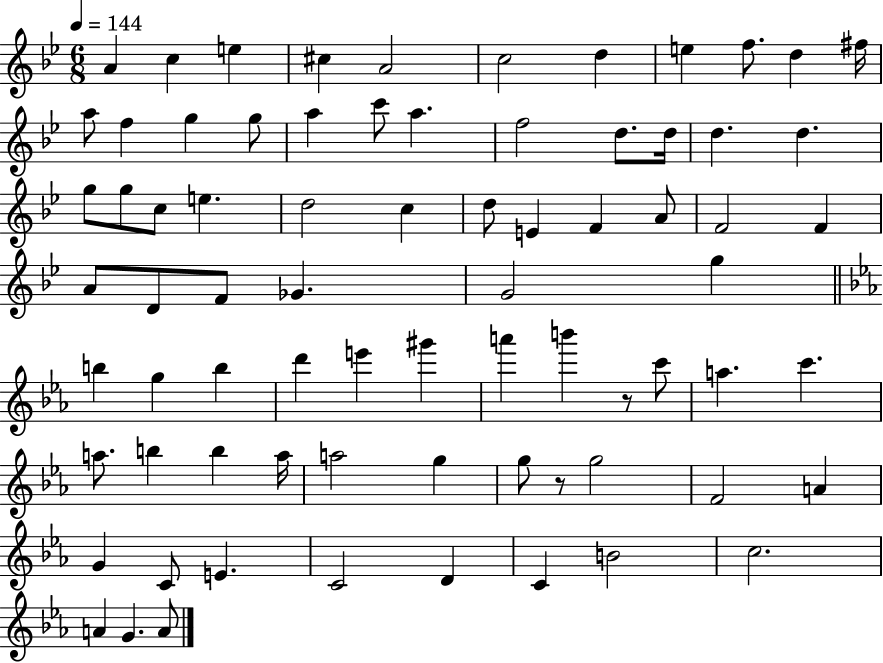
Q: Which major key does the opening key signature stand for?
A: Bb major